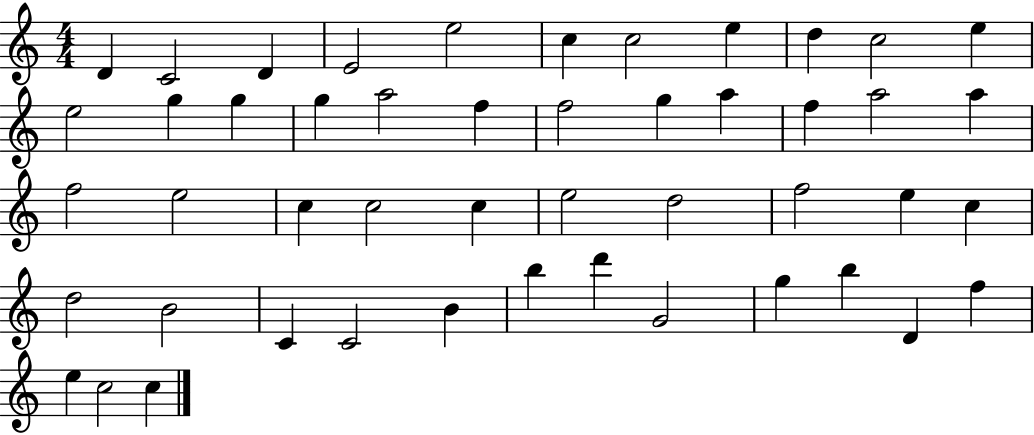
D4/q C4/h D4/q E4/h E5/h C5/q C5/h E5/q D5/q C5/h E5/q E5/h G5/q G5/q G5/q A5/h F5/q F5/h G5/q A5/q F5/q A5/h A5/q F5/h E5/h C5/q C5/h C5/q E5/h D5/h F5/h E5/q C5/q D5/h B4/h C4/q C4/h B4/q B5/q D6/q G4/h G5/q B5/q D4/q F5/q E5/q C5/h C5/q